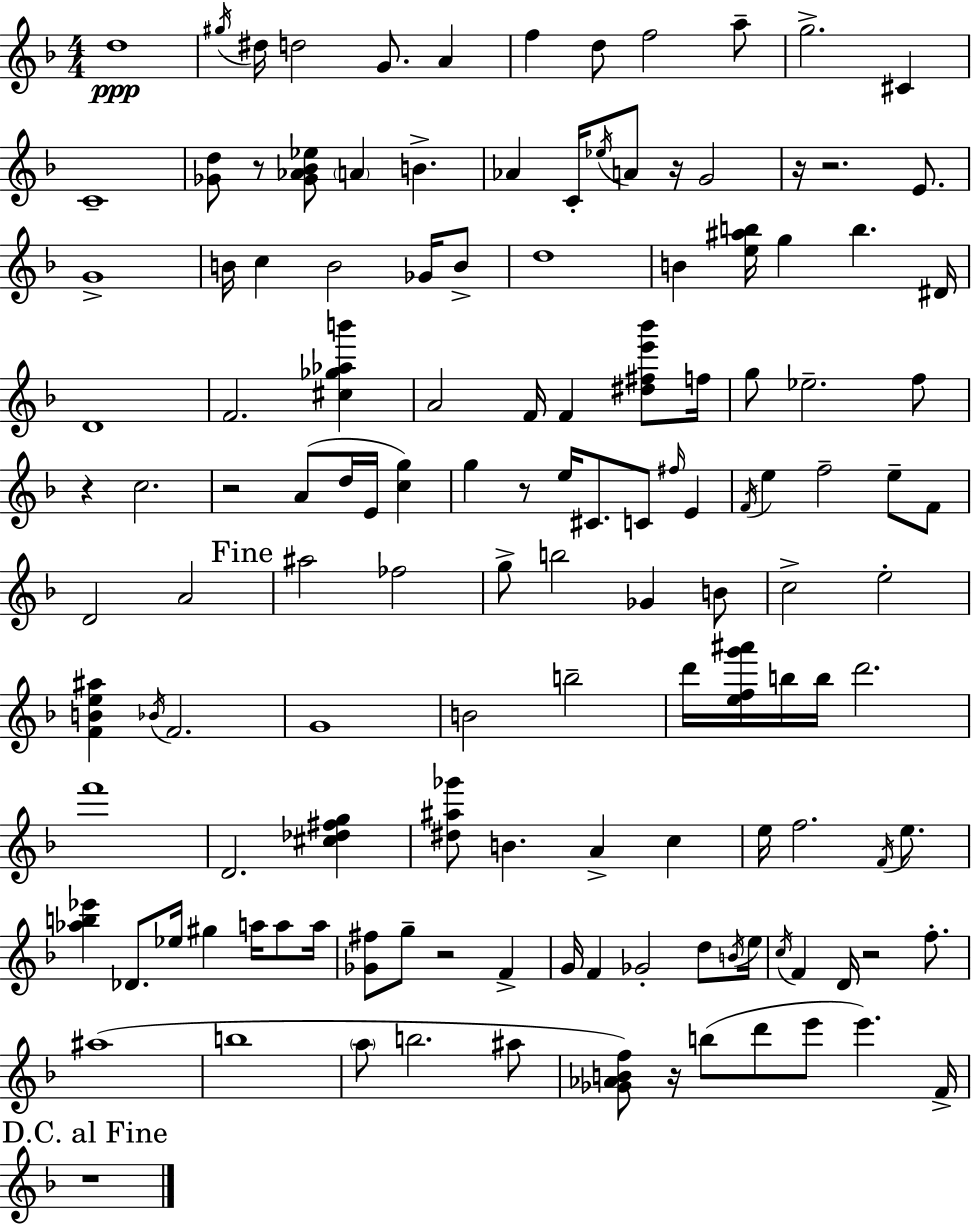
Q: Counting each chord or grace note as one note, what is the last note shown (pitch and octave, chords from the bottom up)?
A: F4